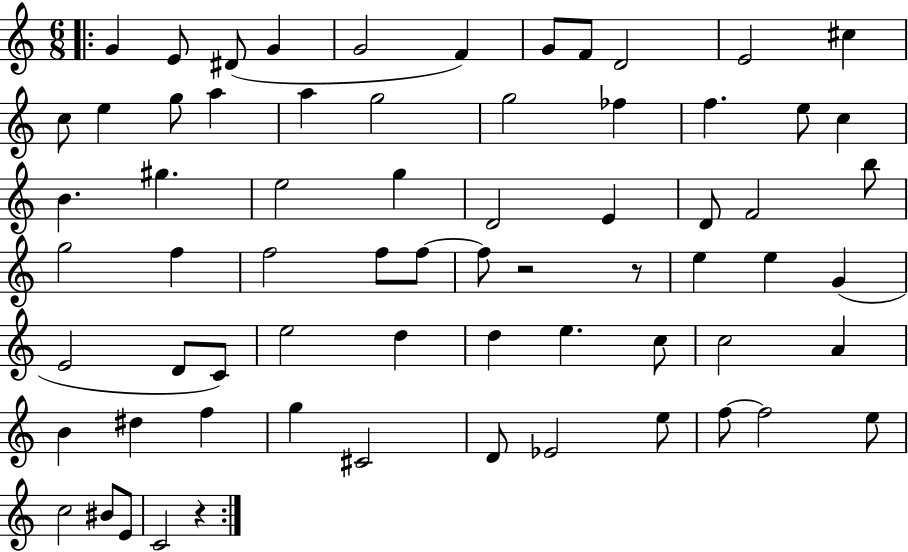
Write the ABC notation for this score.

X:1
T:
M:6/8
L:1/8
K:C
|: G2 E (^D G2 | G4 F2) | G F D4 | E4 ^c2 |
c e2 g a2 | a2 g4 | g4 _f2 | f3 e c2 |
B3 ^g3 | e4 g2 | D4 E2 | D F4 b |
g4 f2 | f4 f f- | f z4 z | e2 e2 (G2 |
E4 D C) | e4 d2 | d2 e3 c | c4 A2 |
B2 ^d2 f2 | g2 ^C4 | D _E4 =e | f- f4 e |
c4 ^B E | C4 z2 :|